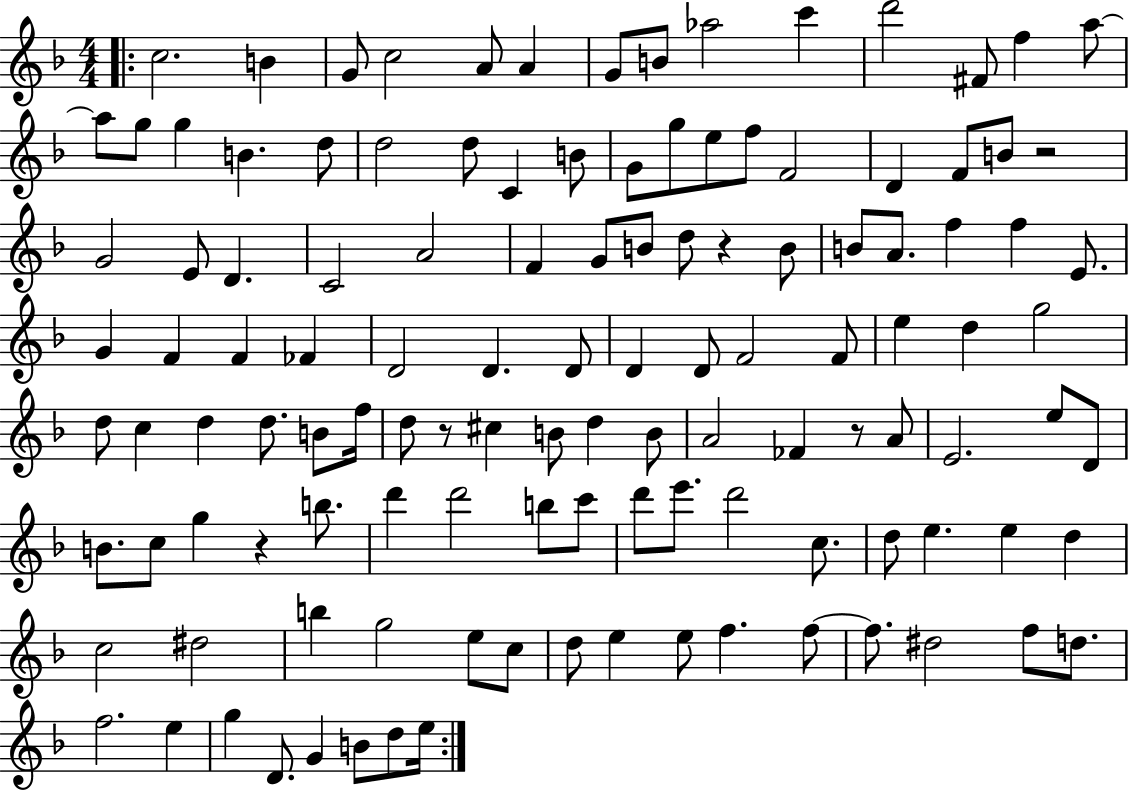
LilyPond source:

{
  \clef treble
  \numericTimeSignature
  \time 4/4
  \key f \major
  \repeat volta 2 { \bar ".|:" c''2. b'4 | g'8 c''2 a'8 a'4 | g'8 b'8 aes''2 c'''4 | d'''2 fis'8 f''4 a''8~ | \break a''8 g''8 g''4 b'4. d''8 | d''2 d''8 c'4 b'8 | g'8 g''8 e''8 f''8 f'2 | d'4 f'8 b'8 r2 | \break g'2 e'8 d'4. | c'2 a'2 | f'4 g'8 b'8 d''8 r4 b'8 | b'8 a'8. f''4 f''4 e'8. | \break g'4 f'4 f'4 fes'4 | d'2 d'4. d'8 | d'4 d'8 f'2 f'8 | e''4 d''4 g''2 | \break d''8 c''4 d''4 d''8. b'8 f''16 | d''8 r8 cis''4 b'8 d''4 b'8 | a'2 fes'4 r8 a'8 | e'2. e''8 d'8 | \break b'8. c''8 g''4 r4 b''8. | d'''4 d'''2 b''8 c'''8 | d'''8 e'''8. d'''2 c''8. | d''8 e''4. e''4 d''4 | \break c''2 dis''2 | b''4 g''2 e''8 c''8 | d''8 e''4 e''8 f''4. f''8~ | f''8. dis''2 f''8 d''8. | \break f''2. e''4 | g''4 d'8. g'4 b'8 d''8 e''16 | }
}